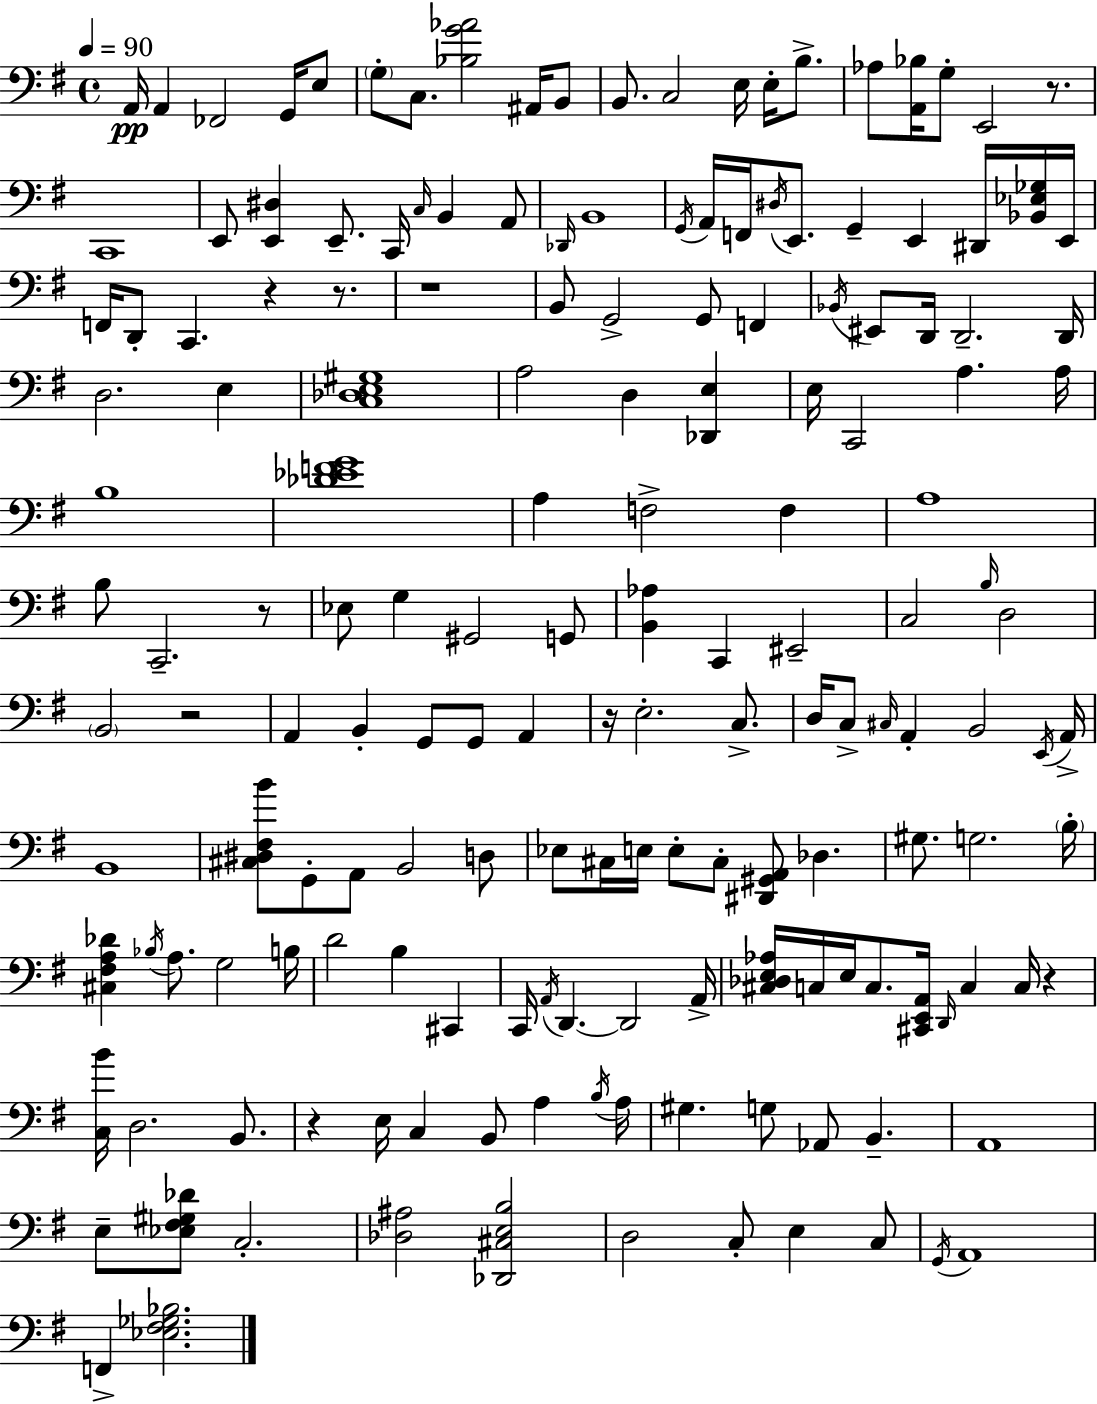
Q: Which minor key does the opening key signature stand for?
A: E minor